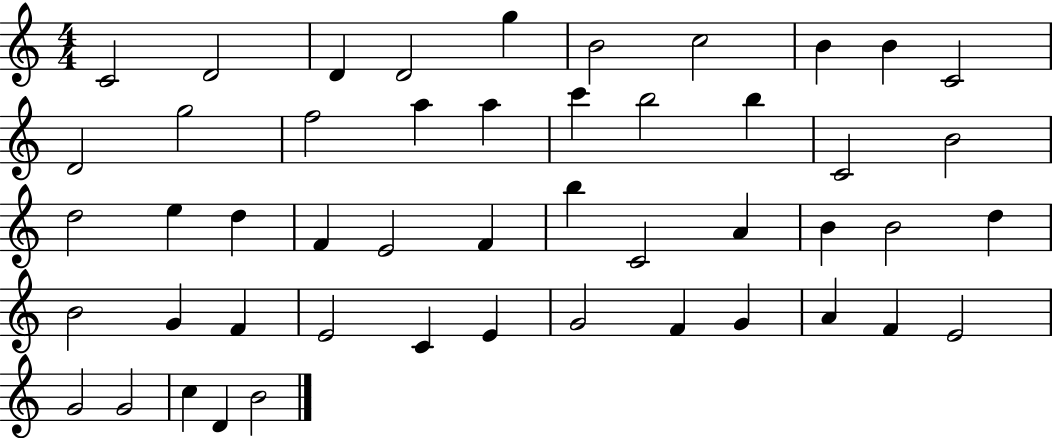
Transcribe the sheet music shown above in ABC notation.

X:1
T:
M:4/4
L:1/8
K:C
C4 D4 | D2 D4 g2 | B4 c4 | B2 B2 C4 |
D4 g4 | f4 a2 a2 | c'2 b4 b2 | C4 B4 |
d4 e2 d2 | F2 E4 F2 | b2 C4 A2 | B2 B4 d2 |
B4 G2 F2 | E4 C2 E2 | G4 F2 G2 | A2 F2 E4 |
G4 G4 | c2 D2 B4 |]